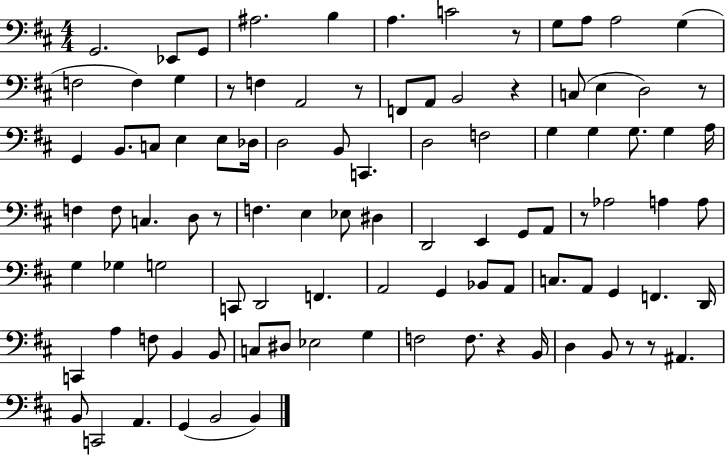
G2/h. Eb2/e G2/e A#3/h. B3/q A3/q. C4/h R/e G3/e A3/e A3/h G3/q F3/h F3/q G3/q R/e F3/q A2/h R/e F2/e A2/e B2/h R/q C3/e E3/q D3/h R/e G2/q B2/e. C3/e E3/q E3/e Db3/s D3/h B2/e C2/q. D3/h F3/h G3/q G3/q G3/e. G3/q A3/s F3/q F3/e C3/q. D3/e R/e F3/q. E3/q Eb3/e D#3/q D2/h E2/q G2/e A2/e R/e Ab3/h A3/q A3/e G3/q Gb3/q G3/h C2/e D2/h F2/q. A2/h G2/q Bb2/e A2/e C3/e. A2/e G2/q F2/q. D2/s C2/q A3/q F3/e B2/q B2/e C3/e D#3/e Eb3/h G3/q F3/h F3/e. R/q B2/s D3/q B2/e R/e R/e A#2/q. B2/e C2/h A2/q. G2/q B2/h B2/q